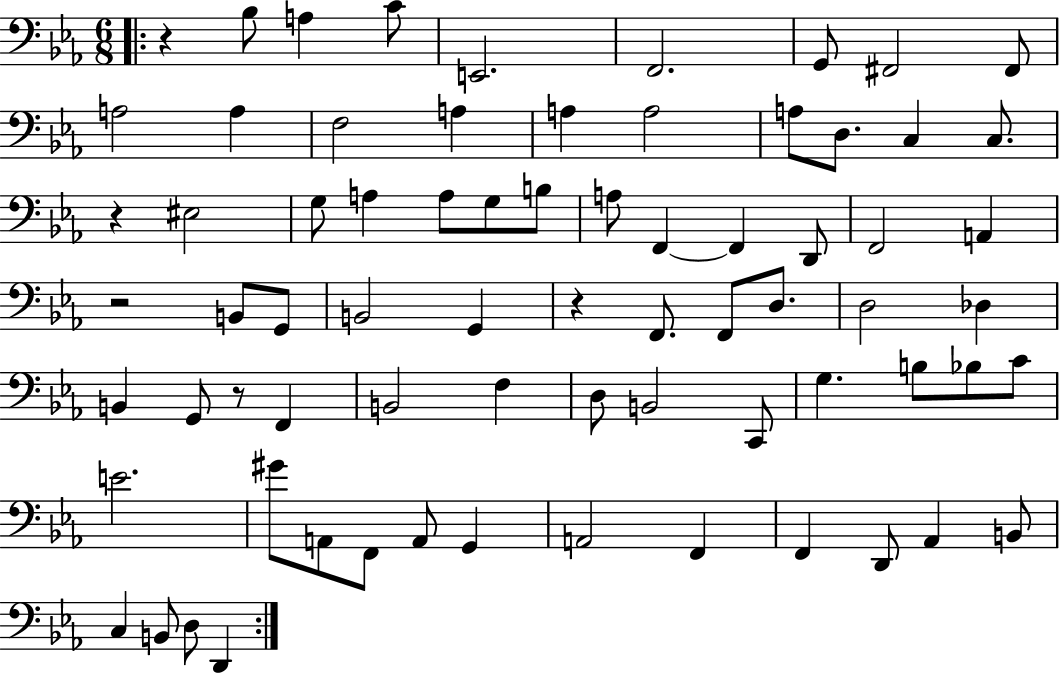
R/q Bb3/e A3/q C4/e E2/h. F2/h. G2/e F#2/h F#2/e A3/h A3/q F3/h A3/q A3/q A3/h A3/e D3/e. C3/q C3/e. R/q E#3/h G3/e A3/q A3/e G3/e B3/e A3/e F2/q F2/q D2/e F2/h A2/q R/h B2/e G2/e B2/h G2/q R/q F2/e. F2/e D3/e. D3/h Db3/q B2/q G2/e R/e F2/q B2/h F3/q D3/e B2/h C2/e G3/q. B3/e Bb3/e C4/e E4/h. G#4/e A2/e F2/e A2/e G2/q A2/h F2/q F2/q D2/e Ab2/q B2/e C3/q B2/e D3/e D2/q